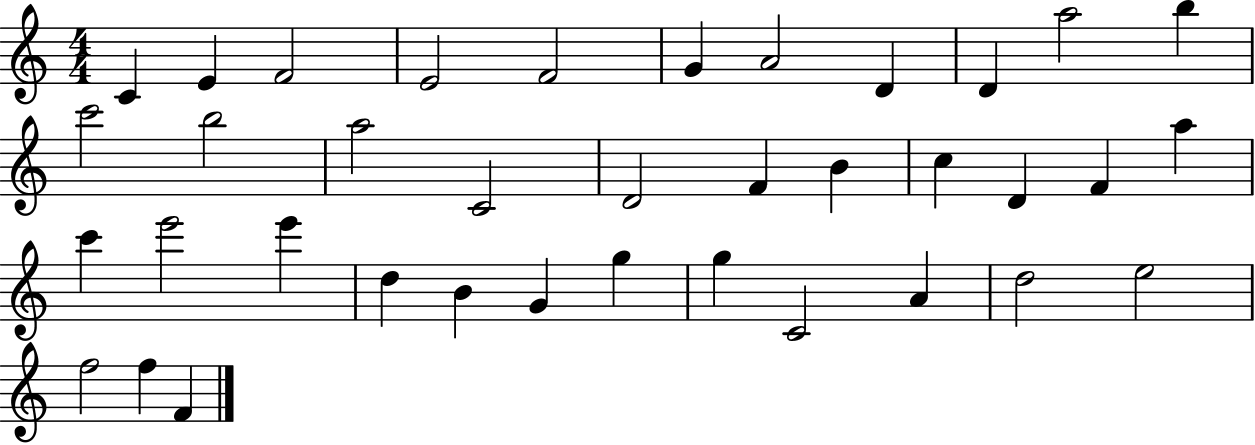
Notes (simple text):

C4/q E4/q F4/h E4/h F4/h G4/q A4/h D4/q D4/q A5/h B5/q C6/h B5/h A5/h C4/h D4/h F4/q B4/q C5/q D4/q F4/q A5/q C6/q E6/h E6/q D5/q B4/q G4/q G5/q G5/q C4/h A4/q D5/h E5/h F5/h F5/q F4/q